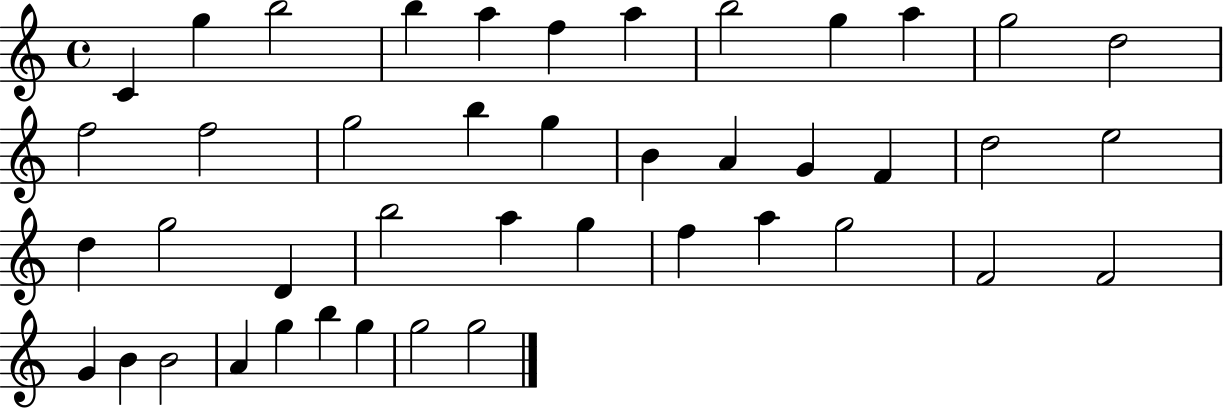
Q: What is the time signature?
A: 4/4